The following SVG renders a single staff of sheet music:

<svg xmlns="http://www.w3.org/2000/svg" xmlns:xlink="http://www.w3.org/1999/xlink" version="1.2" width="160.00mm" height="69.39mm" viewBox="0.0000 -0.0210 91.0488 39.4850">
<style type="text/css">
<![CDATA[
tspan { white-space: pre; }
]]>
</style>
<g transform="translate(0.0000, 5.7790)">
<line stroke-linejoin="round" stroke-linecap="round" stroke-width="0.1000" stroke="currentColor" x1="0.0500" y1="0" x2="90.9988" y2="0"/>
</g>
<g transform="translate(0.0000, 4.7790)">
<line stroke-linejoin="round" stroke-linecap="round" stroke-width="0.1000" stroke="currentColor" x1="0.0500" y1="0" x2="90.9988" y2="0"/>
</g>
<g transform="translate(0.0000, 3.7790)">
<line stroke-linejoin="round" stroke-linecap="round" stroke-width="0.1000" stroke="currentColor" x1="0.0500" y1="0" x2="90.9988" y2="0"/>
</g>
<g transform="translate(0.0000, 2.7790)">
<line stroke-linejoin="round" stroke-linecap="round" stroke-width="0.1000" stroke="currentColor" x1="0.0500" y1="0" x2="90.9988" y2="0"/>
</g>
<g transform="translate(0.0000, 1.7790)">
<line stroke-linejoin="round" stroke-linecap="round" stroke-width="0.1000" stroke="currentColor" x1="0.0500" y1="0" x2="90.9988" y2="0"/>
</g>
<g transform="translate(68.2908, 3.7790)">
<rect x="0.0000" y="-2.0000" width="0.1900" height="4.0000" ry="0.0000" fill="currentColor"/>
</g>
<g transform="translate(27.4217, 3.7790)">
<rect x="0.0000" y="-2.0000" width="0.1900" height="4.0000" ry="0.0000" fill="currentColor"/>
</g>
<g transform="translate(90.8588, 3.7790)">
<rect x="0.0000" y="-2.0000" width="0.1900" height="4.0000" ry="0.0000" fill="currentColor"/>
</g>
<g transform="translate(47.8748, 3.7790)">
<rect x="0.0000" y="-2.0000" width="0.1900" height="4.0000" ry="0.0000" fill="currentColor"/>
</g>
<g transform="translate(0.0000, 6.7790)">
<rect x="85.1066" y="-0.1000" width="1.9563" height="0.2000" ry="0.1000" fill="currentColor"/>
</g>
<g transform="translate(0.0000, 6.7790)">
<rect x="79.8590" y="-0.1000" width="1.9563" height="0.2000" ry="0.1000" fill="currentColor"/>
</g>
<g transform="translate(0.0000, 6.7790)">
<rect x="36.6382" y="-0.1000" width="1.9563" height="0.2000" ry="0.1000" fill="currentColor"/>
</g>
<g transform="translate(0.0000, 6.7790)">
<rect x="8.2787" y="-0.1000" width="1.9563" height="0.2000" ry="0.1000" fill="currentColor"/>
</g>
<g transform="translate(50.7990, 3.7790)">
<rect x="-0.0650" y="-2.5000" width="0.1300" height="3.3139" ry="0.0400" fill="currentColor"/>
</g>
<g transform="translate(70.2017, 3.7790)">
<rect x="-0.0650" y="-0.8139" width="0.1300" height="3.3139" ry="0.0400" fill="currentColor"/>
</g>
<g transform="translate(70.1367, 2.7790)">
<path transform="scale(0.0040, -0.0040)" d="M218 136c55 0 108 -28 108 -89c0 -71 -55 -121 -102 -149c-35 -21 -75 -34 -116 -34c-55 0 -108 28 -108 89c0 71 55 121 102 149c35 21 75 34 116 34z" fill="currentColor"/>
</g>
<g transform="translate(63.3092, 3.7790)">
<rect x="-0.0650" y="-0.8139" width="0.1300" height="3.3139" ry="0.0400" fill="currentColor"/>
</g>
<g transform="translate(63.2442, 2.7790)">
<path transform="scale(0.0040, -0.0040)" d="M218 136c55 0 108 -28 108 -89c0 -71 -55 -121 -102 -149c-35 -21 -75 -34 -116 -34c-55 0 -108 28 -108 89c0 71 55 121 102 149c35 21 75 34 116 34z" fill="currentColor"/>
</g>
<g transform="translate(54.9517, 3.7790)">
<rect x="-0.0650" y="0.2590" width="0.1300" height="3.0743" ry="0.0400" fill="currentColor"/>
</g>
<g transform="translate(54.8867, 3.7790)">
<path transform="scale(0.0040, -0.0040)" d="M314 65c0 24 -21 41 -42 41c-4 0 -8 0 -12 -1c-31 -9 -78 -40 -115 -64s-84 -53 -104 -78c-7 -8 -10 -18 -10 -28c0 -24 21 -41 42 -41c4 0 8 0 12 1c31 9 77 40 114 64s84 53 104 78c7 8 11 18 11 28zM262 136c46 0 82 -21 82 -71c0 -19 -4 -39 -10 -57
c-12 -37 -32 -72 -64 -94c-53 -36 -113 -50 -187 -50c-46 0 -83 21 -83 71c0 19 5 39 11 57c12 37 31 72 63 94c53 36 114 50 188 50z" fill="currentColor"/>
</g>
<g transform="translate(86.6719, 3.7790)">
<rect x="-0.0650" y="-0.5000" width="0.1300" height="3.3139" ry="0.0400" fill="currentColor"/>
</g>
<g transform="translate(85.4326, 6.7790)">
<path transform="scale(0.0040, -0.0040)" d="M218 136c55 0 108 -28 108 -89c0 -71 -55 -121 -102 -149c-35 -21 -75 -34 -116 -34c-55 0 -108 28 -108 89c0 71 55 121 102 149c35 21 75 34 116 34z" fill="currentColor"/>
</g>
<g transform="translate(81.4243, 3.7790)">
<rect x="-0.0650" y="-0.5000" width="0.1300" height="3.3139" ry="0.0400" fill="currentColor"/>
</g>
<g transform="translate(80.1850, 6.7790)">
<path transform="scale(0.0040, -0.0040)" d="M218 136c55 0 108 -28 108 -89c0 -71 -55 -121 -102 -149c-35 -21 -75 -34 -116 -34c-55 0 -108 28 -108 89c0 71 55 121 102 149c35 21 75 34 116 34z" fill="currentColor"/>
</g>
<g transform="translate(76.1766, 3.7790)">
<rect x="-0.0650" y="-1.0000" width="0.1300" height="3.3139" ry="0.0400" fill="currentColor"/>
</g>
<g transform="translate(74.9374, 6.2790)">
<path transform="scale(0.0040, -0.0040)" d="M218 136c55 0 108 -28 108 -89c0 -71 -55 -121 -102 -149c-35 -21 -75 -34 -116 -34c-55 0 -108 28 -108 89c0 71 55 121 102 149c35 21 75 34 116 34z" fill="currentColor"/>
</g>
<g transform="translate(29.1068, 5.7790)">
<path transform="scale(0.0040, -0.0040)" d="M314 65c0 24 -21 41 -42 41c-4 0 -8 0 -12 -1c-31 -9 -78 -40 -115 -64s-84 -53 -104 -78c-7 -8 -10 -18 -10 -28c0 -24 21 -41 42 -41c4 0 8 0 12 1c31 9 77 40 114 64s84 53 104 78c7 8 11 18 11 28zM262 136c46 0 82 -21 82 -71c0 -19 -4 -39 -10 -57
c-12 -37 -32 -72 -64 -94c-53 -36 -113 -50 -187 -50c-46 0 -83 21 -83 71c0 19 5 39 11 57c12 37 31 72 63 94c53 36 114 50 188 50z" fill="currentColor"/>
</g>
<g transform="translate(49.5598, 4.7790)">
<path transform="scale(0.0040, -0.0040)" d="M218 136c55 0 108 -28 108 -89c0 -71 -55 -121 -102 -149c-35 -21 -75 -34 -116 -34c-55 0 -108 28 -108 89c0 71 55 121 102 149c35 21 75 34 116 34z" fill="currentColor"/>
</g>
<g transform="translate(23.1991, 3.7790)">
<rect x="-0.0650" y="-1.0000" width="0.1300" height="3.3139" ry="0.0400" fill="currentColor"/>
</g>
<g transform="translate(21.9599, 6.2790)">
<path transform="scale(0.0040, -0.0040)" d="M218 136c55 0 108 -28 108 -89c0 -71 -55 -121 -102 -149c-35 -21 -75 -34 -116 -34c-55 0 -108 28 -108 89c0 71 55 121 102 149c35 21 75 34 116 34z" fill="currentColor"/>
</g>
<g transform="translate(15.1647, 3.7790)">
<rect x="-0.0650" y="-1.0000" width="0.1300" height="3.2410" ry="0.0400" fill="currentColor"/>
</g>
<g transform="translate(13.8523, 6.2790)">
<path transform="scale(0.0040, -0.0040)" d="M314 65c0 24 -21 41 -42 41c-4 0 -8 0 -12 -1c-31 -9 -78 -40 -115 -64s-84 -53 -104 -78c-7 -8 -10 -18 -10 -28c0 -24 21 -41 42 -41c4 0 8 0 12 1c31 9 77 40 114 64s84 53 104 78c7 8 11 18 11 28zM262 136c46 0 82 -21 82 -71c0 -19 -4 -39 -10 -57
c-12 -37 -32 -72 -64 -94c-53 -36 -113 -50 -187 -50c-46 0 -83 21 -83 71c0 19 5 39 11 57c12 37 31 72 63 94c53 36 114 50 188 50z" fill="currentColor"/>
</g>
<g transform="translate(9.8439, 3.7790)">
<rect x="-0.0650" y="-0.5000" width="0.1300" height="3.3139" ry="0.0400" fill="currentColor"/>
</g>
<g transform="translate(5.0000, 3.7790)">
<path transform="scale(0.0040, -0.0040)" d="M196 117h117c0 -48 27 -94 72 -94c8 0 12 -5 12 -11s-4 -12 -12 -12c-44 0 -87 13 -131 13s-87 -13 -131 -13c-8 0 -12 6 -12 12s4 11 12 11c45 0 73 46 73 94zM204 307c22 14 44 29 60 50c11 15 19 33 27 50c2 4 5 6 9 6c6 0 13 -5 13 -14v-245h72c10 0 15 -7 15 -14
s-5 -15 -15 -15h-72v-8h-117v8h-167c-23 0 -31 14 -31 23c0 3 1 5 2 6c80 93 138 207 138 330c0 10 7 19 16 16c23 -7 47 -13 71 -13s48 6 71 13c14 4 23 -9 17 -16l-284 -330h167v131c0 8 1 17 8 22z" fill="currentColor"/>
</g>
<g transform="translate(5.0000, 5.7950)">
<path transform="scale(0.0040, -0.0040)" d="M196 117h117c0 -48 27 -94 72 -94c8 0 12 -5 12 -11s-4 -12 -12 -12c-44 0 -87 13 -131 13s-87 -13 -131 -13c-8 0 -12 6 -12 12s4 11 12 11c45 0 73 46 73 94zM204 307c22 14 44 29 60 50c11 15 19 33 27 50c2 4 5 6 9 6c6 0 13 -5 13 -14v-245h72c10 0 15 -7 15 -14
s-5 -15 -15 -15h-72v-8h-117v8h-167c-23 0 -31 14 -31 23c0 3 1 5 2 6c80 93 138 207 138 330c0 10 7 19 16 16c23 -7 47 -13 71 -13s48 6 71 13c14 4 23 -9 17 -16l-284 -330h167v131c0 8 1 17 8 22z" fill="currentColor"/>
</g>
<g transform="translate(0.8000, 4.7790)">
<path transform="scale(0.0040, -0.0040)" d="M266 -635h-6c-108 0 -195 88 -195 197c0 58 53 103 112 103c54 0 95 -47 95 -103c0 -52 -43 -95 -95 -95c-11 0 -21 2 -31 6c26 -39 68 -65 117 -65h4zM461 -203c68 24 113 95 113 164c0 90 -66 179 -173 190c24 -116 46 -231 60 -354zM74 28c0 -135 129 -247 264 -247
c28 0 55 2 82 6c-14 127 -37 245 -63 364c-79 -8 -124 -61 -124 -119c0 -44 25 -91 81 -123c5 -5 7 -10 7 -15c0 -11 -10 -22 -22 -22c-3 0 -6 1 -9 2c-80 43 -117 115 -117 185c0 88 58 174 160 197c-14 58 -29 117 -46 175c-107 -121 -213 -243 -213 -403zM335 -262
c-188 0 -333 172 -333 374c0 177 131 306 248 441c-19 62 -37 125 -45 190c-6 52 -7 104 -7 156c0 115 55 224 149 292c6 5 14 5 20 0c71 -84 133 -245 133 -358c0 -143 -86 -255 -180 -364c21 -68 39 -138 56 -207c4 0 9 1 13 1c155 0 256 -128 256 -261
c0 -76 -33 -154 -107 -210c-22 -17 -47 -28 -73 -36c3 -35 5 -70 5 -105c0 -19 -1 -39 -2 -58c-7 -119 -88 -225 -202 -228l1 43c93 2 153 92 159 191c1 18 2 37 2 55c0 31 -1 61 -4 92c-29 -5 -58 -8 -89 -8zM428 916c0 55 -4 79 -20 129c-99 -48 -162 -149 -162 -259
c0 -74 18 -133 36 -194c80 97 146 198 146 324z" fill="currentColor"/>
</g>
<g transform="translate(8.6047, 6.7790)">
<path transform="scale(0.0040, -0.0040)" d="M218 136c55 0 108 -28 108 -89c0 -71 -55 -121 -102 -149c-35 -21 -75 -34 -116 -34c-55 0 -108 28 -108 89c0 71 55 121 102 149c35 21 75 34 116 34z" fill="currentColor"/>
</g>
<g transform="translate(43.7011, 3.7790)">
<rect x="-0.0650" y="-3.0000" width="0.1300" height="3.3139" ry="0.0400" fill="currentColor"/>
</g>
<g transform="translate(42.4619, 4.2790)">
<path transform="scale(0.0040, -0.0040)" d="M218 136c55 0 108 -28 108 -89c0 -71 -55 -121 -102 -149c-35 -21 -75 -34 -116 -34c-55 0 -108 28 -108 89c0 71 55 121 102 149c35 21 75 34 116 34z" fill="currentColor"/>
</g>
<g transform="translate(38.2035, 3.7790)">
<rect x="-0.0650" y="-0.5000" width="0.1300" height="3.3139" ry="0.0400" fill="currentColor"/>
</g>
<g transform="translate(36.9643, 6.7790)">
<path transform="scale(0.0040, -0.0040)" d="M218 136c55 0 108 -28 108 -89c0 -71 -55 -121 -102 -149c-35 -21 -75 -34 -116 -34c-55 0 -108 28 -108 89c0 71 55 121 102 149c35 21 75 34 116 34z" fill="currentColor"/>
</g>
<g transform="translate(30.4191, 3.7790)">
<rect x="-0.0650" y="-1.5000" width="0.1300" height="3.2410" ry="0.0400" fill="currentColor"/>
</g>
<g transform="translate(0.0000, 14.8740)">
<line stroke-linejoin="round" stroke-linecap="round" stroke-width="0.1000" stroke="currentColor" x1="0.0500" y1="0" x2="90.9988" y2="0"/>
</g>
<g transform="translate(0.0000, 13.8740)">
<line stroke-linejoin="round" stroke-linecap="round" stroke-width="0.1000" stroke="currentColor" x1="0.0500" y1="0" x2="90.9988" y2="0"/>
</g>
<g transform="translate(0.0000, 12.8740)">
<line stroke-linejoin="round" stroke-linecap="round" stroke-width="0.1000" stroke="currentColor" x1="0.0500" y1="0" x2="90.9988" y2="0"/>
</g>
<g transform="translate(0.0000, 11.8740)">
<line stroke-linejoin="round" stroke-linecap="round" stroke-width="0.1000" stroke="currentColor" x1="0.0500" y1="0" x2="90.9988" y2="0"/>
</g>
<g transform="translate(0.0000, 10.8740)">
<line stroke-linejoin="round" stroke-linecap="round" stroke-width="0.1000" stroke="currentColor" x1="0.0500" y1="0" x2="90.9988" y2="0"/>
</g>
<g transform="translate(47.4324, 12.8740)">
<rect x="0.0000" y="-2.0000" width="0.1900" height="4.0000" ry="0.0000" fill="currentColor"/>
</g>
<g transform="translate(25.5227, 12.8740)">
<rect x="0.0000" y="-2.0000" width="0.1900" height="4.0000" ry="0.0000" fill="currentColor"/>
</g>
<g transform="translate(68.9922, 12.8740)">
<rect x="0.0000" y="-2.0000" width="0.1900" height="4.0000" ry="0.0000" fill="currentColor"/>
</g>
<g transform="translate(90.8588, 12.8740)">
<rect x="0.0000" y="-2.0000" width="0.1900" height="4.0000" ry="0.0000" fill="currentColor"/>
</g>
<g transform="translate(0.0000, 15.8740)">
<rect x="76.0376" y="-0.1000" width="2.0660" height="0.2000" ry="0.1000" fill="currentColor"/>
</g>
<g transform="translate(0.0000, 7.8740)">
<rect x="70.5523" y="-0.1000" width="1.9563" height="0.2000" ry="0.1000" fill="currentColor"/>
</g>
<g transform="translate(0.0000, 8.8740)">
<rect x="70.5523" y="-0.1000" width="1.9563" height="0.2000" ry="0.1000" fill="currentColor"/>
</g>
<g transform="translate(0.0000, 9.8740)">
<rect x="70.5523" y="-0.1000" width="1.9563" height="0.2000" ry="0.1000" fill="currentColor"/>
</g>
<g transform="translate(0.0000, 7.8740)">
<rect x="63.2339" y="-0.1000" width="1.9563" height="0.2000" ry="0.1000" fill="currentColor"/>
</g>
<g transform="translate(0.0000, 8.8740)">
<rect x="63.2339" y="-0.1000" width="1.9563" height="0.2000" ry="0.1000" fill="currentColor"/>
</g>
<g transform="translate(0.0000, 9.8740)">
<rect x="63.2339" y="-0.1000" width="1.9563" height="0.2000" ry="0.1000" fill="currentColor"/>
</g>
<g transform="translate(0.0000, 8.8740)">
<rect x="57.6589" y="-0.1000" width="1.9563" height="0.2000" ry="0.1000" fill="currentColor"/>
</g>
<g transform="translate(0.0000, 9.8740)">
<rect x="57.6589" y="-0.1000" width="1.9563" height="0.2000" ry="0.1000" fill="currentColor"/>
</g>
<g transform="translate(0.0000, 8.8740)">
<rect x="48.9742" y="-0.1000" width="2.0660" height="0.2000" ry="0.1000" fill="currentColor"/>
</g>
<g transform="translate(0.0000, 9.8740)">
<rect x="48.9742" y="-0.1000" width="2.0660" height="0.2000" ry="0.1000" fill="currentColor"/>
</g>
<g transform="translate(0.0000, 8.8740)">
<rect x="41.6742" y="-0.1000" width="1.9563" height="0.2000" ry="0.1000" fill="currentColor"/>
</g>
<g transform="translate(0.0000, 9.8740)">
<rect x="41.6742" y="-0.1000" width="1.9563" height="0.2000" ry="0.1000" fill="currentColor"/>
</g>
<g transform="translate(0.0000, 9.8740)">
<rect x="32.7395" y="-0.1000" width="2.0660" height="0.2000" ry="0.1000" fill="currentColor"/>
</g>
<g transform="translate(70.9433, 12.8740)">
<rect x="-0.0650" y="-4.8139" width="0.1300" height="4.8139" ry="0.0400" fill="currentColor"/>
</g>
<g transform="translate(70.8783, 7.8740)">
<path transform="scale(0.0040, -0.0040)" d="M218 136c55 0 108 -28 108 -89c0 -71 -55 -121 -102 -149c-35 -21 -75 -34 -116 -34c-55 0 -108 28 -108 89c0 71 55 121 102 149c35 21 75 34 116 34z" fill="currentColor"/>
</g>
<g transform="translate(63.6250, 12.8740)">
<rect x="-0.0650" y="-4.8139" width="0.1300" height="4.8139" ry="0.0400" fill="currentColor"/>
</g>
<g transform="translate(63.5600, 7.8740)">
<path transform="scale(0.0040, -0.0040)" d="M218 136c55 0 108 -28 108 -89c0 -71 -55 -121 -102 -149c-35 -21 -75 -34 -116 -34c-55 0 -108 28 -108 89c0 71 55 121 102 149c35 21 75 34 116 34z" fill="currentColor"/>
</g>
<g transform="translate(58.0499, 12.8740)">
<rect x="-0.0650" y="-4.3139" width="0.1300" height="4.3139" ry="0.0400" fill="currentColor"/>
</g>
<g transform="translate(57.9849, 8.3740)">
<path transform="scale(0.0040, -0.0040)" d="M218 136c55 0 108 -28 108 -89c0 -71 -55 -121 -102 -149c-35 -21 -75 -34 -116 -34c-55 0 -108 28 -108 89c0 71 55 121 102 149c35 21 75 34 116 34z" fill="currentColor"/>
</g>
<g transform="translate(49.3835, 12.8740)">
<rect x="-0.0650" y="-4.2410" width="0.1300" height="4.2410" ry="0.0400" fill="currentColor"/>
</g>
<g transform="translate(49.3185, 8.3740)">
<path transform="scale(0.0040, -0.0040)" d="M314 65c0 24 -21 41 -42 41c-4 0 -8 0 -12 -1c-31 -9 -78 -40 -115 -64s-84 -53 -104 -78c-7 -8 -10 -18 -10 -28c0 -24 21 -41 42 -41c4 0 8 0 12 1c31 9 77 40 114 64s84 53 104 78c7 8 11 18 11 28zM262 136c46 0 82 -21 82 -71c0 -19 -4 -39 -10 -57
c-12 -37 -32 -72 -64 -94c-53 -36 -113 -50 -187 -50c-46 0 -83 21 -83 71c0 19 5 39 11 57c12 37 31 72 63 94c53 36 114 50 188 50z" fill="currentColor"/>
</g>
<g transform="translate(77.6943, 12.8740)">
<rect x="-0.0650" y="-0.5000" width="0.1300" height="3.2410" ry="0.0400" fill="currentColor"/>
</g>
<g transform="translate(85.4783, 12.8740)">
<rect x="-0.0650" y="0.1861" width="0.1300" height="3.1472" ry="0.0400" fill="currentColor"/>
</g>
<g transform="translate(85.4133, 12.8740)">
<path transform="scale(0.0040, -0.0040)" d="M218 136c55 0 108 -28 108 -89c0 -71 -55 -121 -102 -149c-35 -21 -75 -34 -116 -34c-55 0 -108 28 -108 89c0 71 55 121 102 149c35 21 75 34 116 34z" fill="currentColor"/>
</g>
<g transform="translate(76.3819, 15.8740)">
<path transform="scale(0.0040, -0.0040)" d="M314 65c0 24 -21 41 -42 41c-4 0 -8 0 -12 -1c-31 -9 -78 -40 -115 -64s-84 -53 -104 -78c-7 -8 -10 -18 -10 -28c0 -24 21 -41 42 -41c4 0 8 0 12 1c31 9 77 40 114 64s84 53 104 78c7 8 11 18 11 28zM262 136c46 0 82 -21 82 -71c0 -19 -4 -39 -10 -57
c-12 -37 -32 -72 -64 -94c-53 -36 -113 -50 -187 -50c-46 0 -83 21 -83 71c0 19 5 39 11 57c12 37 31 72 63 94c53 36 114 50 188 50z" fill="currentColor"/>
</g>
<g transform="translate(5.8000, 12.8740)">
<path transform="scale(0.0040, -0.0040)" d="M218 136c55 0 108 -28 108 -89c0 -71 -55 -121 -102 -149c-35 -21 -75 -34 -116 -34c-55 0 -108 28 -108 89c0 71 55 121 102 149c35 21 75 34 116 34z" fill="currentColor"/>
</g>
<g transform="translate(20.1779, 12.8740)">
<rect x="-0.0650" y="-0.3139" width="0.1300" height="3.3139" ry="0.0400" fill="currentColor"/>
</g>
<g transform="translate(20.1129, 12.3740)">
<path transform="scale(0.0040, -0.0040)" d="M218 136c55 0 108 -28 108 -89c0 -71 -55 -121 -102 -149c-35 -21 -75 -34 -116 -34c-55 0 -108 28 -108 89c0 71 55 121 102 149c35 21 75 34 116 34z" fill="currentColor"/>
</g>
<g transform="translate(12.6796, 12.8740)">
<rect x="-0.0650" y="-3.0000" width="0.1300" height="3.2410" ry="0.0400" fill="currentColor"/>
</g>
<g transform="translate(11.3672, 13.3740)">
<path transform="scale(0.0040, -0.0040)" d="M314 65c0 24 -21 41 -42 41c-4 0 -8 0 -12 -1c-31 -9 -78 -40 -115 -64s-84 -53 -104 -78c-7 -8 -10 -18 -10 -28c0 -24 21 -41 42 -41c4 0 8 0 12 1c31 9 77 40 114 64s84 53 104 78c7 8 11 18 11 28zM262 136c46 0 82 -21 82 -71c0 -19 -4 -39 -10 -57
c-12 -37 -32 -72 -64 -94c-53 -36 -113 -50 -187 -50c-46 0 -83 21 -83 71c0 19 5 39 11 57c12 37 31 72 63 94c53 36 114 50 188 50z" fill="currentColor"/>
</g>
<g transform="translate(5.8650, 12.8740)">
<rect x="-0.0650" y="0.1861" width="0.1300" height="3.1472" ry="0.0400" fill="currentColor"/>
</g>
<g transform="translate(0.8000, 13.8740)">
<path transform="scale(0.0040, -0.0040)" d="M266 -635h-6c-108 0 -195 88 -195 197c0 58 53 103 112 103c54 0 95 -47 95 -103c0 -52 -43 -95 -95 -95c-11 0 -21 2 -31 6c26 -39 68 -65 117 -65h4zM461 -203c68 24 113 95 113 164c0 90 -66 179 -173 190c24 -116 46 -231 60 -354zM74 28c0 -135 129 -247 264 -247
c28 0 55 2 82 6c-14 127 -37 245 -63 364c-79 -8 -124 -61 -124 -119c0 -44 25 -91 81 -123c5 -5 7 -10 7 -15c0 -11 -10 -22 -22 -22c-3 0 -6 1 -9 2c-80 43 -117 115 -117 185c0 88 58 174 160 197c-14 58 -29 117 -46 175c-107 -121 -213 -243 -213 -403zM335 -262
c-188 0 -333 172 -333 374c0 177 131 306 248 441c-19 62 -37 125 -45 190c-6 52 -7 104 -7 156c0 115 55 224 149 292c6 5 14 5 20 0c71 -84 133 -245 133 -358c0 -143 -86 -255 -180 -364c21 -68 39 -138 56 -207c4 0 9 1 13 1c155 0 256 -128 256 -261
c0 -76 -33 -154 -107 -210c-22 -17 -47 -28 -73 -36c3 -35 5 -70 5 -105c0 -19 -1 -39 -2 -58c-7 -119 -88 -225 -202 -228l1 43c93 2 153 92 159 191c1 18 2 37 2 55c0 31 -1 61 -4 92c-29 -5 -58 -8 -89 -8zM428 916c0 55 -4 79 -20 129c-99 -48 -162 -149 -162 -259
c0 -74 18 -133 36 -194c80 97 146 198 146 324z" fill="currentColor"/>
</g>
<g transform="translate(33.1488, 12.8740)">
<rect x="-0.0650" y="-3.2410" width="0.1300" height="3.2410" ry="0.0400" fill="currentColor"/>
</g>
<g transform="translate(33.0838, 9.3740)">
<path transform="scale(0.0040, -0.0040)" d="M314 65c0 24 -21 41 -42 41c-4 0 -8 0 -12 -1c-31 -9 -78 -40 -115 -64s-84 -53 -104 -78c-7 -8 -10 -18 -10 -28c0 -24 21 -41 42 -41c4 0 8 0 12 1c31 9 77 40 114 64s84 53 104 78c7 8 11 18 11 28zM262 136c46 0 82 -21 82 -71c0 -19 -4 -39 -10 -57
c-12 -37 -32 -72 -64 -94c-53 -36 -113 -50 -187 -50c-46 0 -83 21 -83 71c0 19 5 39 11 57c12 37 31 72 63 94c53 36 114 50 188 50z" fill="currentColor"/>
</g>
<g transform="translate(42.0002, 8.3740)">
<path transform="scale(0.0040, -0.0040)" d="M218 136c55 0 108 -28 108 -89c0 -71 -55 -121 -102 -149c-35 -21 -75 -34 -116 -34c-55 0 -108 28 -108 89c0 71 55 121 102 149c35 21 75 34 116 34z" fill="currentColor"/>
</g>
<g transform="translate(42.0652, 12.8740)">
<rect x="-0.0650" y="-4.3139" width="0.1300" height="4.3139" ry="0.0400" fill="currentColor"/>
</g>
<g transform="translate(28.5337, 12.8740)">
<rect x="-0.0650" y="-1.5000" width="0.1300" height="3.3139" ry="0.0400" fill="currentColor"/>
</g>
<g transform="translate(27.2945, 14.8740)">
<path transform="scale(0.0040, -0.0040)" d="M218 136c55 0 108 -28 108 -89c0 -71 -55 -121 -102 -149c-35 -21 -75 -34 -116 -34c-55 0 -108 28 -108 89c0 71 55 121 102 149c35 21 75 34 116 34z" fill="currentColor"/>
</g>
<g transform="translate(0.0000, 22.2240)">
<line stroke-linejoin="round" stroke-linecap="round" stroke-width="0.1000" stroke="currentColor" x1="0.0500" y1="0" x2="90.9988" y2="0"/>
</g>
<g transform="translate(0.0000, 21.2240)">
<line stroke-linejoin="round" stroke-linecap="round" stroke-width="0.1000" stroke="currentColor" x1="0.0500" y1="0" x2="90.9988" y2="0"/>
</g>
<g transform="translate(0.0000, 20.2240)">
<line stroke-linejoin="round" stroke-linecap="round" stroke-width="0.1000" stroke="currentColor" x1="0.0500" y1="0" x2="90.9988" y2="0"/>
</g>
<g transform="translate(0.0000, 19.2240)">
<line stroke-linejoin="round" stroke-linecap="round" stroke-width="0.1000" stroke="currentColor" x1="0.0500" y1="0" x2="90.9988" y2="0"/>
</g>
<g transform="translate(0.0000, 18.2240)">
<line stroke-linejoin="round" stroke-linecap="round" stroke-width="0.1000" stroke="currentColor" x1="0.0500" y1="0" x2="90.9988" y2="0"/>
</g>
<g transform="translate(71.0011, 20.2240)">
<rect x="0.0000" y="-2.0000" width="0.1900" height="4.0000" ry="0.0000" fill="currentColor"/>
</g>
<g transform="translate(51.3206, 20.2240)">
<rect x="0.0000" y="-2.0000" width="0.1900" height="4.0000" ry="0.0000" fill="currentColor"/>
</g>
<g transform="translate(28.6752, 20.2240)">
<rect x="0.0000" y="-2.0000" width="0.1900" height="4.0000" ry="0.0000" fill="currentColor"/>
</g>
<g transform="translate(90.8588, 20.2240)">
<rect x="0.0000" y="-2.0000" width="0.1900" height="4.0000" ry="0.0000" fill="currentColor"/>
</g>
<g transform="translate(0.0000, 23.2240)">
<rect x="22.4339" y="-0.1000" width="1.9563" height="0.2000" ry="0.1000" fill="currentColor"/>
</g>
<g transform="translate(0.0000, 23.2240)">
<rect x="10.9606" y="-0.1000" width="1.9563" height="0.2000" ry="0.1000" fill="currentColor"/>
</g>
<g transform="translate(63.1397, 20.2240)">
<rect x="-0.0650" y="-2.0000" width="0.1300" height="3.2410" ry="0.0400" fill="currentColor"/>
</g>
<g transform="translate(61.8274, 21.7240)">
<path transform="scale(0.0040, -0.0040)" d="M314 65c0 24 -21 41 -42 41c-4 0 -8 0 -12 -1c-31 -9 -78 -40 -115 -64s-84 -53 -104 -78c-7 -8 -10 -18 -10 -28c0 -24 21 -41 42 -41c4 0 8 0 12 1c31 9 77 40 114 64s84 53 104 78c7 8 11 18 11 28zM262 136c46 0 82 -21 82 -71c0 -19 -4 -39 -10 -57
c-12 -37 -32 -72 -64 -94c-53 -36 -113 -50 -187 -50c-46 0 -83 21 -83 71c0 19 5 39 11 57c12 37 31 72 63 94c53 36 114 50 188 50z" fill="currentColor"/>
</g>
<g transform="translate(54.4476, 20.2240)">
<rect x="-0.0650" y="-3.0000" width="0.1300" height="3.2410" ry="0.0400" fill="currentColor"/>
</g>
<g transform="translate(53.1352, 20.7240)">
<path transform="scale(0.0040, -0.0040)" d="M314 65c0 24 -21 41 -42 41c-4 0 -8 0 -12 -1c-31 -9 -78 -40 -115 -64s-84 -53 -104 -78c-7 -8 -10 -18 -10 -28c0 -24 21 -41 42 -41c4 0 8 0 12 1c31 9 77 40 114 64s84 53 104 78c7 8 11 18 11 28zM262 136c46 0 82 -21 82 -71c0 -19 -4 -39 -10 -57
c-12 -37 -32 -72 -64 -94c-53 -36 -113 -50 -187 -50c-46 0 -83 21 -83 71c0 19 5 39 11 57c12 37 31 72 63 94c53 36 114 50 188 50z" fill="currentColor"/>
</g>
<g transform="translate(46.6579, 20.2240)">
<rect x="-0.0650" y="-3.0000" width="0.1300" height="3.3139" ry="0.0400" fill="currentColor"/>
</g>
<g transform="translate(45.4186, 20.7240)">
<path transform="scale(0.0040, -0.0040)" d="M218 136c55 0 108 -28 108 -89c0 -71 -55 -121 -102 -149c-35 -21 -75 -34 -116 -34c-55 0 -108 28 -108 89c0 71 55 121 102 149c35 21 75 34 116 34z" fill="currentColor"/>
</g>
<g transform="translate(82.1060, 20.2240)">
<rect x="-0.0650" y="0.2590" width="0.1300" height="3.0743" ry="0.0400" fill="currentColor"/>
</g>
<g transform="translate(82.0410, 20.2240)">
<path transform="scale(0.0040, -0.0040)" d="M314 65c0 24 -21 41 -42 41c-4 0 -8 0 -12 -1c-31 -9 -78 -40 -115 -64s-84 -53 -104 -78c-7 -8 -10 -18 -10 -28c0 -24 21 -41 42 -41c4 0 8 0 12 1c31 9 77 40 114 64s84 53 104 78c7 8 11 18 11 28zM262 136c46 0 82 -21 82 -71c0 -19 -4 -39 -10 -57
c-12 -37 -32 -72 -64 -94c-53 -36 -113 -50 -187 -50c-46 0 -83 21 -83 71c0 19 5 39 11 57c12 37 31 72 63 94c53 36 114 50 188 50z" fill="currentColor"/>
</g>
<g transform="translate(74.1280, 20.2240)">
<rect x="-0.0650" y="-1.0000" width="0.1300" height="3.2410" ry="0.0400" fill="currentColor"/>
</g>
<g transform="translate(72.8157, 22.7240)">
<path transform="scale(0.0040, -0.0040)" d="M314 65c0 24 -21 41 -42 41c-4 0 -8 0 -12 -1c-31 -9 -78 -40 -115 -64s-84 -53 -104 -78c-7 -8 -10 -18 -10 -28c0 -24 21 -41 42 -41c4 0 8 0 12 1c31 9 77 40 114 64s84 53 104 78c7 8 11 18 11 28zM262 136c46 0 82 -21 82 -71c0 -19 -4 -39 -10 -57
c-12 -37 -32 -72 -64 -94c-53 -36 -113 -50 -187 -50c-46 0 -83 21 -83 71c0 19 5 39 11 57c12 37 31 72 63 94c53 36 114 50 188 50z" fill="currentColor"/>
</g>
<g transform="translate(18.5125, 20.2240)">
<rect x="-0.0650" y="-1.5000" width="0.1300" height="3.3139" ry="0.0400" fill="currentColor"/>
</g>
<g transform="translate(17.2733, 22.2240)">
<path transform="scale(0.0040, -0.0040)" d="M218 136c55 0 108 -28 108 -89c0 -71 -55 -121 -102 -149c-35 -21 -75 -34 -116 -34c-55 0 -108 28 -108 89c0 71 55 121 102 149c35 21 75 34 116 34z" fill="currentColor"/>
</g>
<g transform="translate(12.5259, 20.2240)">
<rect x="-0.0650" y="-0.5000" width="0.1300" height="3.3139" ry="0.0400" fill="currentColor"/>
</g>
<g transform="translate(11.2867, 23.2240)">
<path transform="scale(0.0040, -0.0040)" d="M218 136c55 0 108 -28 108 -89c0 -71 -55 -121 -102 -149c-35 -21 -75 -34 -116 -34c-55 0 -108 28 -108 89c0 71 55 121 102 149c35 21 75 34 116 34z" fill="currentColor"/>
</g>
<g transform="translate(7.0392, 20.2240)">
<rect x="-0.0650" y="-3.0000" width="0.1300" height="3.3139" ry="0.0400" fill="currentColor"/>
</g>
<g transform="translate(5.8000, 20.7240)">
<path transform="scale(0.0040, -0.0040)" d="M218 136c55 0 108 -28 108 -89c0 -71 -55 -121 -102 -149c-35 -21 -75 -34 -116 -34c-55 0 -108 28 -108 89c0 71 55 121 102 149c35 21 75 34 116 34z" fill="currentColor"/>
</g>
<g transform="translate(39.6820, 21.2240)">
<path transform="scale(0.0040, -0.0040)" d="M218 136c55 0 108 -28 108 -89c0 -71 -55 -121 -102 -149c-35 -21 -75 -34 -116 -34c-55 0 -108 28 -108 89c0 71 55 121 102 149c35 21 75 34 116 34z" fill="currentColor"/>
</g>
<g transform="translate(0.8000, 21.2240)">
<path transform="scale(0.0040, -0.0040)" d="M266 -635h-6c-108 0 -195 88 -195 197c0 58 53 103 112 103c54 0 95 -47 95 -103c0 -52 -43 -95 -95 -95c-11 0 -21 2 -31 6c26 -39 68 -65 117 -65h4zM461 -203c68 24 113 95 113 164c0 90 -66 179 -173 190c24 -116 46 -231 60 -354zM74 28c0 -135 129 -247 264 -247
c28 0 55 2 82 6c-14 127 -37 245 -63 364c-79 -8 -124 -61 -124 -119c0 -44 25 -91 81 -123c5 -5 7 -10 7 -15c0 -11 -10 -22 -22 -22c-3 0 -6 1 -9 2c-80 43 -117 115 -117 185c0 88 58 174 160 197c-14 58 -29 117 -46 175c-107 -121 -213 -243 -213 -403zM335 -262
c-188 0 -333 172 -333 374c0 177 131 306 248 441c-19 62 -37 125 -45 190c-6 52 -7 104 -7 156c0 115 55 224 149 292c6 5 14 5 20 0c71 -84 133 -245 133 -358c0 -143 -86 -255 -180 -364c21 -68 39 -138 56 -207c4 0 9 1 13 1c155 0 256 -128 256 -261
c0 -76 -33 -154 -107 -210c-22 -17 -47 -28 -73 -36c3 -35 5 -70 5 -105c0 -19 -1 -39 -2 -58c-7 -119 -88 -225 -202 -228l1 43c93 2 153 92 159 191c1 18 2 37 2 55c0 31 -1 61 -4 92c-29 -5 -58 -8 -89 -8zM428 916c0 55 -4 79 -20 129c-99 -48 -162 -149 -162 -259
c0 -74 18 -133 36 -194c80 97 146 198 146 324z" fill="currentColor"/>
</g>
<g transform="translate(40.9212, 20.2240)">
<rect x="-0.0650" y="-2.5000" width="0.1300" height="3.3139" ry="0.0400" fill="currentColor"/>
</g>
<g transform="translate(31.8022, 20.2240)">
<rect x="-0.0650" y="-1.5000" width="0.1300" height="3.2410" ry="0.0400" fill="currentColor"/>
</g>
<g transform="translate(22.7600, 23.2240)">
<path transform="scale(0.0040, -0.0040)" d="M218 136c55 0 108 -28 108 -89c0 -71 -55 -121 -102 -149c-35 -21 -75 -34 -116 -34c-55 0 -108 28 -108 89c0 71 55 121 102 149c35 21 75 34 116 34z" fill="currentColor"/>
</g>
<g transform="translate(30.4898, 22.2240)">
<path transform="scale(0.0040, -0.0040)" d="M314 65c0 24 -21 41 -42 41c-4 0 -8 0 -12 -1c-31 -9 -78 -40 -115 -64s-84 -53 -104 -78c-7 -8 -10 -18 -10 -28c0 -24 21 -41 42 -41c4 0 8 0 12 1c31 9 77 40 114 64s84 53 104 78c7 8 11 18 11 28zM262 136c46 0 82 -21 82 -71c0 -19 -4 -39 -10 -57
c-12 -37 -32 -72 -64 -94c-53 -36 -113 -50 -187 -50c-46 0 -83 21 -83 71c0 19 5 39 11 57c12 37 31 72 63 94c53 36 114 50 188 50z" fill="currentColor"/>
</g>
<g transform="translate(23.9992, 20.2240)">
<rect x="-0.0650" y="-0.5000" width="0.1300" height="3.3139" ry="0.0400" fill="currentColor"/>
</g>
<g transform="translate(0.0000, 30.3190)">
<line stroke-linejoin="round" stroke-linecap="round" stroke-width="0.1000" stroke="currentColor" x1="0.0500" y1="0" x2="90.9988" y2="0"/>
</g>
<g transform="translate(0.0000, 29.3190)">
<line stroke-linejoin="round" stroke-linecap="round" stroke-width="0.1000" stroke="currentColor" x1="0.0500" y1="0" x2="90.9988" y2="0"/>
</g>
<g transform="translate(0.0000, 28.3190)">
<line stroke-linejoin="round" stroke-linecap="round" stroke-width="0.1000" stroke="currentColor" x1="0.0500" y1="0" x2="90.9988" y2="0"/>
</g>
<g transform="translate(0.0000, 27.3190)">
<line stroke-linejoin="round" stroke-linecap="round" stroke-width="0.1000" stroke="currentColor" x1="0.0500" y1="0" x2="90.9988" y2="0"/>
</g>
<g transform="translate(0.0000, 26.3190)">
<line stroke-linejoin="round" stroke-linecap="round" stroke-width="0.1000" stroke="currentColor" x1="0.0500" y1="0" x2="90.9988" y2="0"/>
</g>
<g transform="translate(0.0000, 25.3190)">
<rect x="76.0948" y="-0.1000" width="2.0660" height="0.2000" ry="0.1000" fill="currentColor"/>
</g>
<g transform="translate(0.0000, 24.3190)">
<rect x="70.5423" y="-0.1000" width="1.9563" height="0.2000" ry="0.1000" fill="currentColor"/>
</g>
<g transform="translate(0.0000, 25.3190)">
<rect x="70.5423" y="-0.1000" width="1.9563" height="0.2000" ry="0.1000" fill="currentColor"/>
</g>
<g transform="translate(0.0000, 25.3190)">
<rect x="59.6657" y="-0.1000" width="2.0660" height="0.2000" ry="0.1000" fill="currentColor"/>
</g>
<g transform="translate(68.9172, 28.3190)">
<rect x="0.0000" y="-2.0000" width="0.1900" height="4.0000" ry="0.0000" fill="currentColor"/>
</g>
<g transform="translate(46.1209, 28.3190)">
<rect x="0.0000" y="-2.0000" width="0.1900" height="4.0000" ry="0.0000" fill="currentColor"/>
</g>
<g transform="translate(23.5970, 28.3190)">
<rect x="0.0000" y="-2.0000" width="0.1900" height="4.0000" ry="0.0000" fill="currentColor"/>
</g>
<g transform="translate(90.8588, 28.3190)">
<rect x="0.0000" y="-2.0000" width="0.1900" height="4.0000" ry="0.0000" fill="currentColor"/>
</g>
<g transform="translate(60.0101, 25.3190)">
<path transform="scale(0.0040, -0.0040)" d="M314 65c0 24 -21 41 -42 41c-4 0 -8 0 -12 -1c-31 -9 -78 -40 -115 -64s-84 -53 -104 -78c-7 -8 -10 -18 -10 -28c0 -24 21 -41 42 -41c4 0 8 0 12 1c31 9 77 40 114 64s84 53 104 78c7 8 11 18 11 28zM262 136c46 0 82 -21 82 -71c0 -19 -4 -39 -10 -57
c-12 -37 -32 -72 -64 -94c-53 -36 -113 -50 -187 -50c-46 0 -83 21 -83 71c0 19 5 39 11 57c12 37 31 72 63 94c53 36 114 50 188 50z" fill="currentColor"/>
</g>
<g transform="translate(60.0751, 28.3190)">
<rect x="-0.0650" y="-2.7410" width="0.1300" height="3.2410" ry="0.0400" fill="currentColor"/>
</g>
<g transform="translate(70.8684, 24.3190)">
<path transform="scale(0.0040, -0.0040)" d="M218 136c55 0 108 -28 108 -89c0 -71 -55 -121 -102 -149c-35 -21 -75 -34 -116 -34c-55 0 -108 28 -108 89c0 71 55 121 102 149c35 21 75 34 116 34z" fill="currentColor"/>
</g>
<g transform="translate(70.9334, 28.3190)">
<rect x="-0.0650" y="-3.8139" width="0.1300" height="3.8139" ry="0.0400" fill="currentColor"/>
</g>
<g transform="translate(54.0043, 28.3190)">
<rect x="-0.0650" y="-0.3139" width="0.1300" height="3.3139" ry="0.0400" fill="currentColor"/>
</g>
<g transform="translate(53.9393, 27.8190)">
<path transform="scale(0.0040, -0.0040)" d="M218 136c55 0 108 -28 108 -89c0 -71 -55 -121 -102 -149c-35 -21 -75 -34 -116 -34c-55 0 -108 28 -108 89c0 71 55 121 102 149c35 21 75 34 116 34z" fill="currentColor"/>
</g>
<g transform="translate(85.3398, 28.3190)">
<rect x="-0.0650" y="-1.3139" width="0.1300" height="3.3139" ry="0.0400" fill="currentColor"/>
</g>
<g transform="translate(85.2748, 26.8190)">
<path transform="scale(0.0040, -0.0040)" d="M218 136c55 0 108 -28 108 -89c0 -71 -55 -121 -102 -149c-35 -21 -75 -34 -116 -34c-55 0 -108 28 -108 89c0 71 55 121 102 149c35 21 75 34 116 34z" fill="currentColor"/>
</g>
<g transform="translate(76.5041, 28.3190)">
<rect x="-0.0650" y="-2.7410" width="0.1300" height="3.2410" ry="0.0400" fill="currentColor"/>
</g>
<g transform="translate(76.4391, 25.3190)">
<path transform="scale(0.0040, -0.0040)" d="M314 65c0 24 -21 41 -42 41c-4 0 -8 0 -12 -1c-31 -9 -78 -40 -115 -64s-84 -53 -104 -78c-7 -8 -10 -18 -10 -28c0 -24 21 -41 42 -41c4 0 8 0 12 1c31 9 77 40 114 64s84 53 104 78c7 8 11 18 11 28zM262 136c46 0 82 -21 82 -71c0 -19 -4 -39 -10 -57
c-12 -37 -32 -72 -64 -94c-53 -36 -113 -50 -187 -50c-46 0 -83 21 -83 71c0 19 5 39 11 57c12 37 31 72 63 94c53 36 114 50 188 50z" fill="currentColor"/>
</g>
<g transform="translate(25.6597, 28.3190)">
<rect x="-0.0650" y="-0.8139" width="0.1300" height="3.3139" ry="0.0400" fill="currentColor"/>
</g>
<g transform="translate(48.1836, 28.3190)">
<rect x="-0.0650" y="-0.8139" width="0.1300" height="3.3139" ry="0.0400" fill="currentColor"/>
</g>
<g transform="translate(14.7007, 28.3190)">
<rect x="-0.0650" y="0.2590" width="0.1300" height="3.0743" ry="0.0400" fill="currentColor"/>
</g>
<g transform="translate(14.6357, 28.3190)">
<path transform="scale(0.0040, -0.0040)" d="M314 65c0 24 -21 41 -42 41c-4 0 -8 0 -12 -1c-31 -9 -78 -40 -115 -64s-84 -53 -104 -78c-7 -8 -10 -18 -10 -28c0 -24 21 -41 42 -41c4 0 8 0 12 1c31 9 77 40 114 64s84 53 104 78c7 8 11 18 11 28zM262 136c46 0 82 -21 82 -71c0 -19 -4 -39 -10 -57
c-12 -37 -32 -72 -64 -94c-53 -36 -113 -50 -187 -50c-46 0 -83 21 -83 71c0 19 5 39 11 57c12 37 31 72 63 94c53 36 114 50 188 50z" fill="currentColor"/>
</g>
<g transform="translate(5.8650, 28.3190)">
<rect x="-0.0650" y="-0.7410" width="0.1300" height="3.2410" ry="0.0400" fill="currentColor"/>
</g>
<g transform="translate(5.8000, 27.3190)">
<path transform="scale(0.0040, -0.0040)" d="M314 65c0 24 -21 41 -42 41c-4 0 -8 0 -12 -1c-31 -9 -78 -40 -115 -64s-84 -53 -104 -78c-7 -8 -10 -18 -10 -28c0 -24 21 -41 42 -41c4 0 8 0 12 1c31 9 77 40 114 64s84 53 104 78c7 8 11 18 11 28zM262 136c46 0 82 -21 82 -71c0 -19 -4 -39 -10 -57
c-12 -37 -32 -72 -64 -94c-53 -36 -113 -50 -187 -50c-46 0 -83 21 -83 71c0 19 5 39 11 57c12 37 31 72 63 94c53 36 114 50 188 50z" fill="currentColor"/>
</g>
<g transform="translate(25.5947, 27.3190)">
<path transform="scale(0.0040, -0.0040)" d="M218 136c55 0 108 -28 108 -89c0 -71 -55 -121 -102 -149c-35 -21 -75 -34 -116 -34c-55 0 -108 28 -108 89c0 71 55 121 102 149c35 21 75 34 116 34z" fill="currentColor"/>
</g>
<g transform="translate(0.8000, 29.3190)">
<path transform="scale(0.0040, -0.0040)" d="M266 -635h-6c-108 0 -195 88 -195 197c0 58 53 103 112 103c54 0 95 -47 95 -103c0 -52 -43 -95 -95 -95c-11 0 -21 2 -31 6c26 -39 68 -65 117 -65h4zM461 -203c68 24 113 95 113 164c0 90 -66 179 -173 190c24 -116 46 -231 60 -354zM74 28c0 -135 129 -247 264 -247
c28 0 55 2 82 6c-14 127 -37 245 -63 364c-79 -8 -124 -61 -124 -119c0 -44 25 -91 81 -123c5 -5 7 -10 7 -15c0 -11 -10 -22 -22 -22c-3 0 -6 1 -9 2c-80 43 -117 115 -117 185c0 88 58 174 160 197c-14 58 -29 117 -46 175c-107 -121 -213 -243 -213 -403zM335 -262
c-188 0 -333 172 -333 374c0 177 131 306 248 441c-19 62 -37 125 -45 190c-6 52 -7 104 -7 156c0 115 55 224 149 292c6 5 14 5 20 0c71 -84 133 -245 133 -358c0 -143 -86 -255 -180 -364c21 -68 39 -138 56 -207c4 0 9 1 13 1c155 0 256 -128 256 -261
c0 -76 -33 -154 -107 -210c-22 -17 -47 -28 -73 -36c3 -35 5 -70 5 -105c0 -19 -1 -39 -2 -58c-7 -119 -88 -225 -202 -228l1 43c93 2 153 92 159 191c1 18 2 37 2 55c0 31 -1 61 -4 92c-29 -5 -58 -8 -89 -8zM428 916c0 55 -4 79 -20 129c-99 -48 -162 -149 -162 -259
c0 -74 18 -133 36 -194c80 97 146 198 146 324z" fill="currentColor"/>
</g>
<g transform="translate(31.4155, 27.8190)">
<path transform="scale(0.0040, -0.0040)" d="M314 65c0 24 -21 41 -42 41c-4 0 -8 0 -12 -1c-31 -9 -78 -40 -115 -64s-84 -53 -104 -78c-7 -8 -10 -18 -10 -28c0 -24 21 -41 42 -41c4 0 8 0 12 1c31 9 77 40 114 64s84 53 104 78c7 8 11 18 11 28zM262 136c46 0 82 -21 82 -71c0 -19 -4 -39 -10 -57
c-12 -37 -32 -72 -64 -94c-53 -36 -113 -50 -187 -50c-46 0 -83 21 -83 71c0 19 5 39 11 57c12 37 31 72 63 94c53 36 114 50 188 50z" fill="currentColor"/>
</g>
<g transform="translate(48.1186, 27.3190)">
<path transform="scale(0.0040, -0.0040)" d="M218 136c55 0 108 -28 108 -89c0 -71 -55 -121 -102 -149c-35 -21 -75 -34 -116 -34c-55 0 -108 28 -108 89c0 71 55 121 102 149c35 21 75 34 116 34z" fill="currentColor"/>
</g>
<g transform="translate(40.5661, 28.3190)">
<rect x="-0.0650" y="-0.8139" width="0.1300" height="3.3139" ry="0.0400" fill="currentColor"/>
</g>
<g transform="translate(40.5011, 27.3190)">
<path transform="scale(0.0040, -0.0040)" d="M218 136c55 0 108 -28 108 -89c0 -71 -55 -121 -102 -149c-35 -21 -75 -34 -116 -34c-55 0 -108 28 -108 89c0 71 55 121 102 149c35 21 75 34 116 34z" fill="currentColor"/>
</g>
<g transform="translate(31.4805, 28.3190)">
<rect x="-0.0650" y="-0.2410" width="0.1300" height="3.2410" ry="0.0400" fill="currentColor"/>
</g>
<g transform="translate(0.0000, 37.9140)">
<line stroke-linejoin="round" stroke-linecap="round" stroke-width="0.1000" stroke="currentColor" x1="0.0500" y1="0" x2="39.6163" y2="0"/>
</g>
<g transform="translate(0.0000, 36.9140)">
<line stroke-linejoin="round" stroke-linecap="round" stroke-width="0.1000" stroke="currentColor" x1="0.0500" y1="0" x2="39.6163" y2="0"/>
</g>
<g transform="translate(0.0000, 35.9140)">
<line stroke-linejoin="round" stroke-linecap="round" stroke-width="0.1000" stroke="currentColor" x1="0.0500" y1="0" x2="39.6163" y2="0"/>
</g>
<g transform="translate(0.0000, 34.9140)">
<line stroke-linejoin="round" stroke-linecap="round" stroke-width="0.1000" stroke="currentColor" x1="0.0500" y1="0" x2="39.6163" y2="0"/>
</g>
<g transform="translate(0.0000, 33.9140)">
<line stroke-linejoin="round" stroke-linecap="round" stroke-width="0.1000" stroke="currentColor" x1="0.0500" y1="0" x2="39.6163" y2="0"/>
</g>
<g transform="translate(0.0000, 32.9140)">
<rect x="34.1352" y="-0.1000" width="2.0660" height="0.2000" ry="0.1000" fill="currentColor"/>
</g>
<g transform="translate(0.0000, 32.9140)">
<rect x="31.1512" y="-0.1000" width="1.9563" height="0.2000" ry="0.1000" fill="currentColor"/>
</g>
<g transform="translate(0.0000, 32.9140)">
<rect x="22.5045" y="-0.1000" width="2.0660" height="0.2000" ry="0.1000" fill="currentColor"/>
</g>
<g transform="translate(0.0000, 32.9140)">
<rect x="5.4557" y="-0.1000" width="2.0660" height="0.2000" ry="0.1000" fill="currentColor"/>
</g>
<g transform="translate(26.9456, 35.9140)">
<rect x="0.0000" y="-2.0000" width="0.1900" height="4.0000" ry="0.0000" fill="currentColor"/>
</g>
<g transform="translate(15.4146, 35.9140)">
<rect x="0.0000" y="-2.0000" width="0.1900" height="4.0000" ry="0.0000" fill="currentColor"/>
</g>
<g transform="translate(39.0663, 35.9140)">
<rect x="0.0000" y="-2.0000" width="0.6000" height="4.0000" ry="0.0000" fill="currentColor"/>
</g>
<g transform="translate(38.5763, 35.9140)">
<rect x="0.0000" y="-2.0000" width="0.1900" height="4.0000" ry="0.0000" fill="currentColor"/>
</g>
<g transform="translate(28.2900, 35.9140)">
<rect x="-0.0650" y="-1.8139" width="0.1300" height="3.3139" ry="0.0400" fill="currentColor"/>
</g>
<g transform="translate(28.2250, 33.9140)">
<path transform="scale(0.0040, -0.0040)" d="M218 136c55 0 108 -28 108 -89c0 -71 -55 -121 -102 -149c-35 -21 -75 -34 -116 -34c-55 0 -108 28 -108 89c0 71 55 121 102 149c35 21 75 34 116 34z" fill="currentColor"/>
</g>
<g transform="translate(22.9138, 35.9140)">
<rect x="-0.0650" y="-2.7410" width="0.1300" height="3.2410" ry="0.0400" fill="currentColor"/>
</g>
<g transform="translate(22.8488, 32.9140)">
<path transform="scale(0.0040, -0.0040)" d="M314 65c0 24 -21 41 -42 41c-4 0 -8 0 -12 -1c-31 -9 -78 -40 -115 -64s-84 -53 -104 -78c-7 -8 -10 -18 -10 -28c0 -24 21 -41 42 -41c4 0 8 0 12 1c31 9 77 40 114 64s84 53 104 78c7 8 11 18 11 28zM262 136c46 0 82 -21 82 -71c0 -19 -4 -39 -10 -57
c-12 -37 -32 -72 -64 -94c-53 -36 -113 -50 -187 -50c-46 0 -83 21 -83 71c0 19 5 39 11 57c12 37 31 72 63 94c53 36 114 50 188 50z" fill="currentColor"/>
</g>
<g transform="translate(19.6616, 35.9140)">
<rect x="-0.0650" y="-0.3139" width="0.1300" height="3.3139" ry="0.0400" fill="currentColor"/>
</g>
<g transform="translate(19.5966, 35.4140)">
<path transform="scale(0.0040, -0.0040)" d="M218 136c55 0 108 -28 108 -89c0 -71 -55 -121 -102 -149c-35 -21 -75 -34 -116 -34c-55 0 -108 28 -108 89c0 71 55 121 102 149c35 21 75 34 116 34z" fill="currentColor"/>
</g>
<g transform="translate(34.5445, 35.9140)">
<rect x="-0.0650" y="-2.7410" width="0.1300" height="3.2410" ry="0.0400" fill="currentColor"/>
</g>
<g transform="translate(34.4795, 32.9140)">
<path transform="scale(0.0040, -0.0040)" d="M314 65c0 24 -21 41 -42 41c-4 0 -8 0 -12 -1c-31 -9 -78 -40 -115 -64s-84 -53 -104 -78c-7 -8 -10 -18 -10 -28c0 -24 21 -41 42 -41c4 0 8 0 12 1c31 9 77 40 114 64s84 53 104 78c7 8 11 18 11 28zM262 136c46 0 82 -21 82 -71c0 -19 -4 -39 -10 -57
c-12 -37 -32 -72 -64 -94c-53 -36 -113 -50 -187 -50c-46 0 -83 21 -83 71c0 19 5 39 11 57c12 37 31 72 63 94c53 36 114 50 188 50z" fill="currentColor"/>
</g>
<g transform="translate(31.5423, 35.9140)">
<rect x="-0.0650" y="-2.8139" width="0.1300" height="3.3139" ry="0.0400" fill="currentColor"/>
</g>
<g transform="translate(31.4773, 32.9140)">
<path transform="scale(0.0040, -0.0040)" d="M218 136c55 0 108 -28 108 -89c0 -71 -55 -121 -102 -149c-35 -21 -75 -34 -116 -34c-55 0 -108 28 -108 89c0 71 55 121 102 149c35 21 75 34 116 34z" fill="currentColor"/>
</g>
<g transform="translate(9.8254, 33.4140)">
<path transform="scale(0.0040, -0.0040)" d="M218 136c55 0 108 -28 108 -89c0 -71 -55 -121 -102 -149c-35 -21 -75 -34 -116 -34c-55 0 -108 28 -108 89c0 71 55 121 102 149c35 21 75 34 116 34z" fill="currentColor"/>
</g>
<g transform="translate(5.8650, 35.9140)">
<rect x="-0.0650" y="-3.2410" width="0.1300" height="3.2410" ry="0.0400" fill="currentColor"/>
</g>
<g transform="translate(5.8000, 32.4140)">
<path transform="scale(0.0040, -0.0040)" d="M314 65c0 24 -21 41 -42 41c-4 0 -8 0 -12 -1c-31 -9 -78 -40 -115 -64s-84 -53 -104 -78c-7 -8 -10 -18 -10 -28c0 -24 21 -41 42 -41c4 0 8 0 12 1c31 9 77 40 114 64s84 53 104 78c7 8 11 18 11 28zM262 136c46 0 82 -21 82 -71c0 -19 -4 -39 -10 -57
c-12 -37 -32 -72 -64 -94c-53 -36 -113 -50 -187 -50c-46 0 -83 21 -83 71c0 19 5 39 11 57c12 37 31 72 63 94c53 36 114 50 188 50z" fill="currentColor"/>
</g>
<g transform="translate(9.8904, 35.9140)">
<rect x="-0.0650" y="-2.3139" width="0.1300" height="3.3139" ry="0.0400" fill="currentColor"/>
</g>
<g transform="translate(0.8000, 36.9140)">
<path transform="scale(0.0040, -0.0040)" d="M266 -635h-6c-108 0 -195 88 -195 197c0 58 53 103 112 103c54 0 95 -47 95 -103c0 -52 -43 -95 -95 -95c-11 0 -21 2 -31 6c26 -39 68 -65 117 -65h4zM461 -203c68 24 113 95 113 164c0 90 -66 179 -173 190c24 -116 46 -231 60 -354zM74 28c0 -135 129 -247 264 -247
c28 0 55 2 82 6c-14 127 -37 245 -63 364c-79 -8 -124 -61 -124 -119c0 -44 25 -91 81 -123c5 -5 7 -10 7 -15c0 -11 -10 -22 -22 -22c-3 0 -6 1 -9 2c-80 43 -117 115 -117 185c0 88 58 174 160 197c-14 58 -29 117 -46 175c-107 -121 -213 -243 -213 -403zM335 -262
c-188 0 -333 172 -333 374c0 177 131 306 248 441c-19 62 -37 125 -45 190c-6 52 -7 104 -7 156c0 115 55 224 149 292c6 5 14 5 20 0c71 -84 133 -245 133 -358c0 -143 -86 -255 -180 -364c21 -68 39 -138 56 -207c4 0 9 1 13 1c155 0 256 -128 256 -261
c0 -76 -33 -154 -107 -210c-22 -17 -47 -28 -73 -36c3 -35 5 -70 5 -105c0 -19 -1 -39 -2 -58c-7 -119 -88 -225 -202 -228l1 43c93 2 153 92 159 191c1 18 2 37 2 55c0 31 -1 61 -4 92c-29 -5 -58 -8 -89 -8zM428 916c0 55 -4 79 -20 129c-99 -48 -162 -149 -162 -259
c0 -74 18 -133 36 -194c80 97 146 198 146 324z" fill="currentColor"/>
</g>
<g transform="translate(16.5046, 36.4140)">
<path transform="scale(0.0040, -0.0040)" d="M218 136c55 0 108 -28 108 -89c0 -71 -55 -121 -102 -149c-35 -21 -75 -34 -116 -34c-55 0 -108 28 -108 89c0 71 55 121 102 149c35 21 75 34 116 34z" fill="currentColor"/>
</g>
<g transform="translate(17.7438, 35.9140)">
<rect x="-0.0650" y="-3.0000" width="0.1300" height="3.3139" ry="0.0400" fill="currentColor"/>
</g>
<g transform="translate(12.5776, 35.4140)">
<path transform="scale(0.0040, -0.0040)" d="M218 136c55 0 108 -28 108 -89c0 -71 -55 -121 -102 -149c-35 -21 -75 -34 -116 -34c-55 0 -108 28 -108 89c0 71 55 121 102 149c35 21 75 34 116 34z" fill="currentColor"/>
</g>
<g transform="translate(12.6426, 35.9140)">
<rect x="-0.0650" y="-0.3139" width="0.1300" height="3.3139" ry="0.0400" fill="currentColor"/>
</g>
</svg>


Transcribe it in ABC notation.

X:1
T:
M:4/4
L:1/8
K:C
C2 D4 D2 | E4 C2 A2 | G2 B4 d2 | d2 D2 C2 C2 |
B2 A4 c2 | E2 b4 d'2 | d'4 d'2 e'2 | e'2 C4 B2 |
A2 C2 E2 C2 | E4 G2 A2 | A4 F4 | D4 B4 |
d4 B4 | d2 c4 d2 | d2 c2 a4 | c'2 a4 e2 |
b4 g2 c2 | A2 c2 a4 | f2 a2 a4 |]